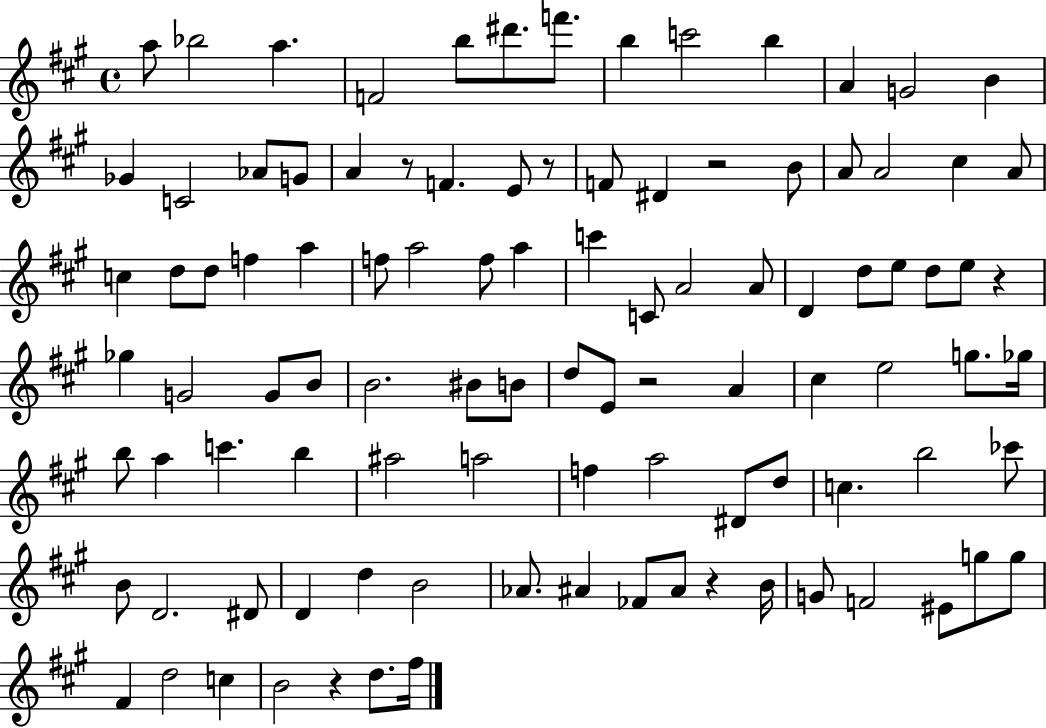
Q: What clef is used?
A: treble